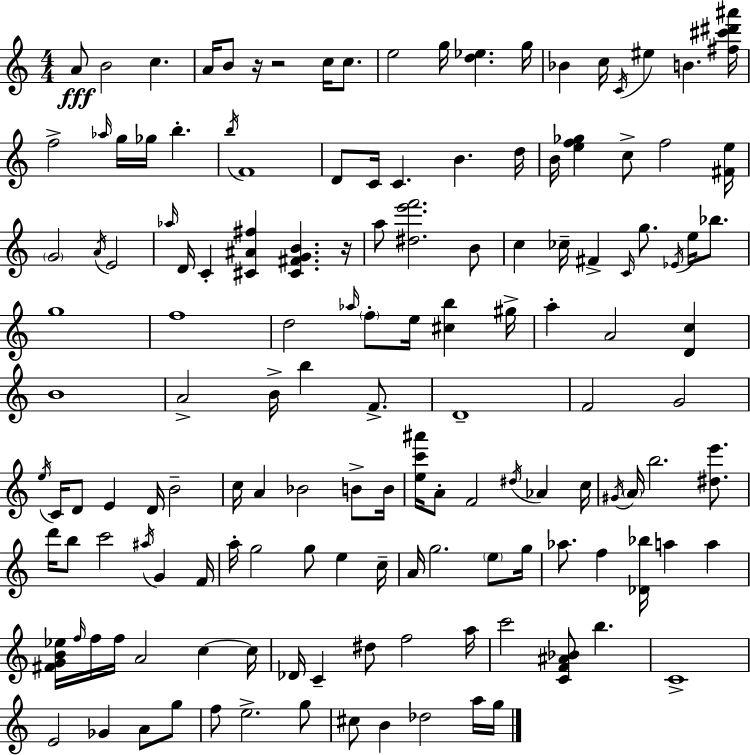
X:1
T:
M:4/4
L:1/8
K:C
!fff!A B4 c3 | A/2 B z/2 z4 c/2 c3/2 | e4 g/2 [d_e]3 g/2 | _B2 c/2 {/C/2} ^e2 =B3 [^f^c'^d'^a']/2 |
!accent!f4 {_a/2} g/2 _g/2 .b3 | {/b/2} F8 | D C/2 C3 B3 d/2 | B/2 [ef_g]2 !accent!c f4 [^Fe]/2 |
G4 {/A/2} E4 | {_a/2} D/2 .C2 [^C^A^f]2 [^C^FGB]3 z/2 | a [^de'f']6 B | c2 !tenuto!_c/2 !accent!^F2 {=C/2} g3/2 {/_E/2} =e/2 _b3/2 |
g8 | f8 | d4 {_a/2} .f e/2 [^cb]2 !accent!^g/2 | .a2 A4 [Dc]2 |
B8 | !accent!A4 !accent!B/2 b2 !accent!F3/2 | !tenuto!D8 | F4 G4 |
{/e/2} C/2 D E2 D/2 !tenuto!B4 | c/2 A2 _B4 !accent!=B =B/2 | [ec'^a']/2 .=A F4 {/^d/2} _A2 c/2 | {/^G/2} A/2 b6 [^de']3/2 |
d'/2 b c'4 {/^a/2} G2 F/2 | .a/2 g4 g e2 !tenuto!c/2 | A/2 g6 e g/2 | _a3/2 f2 [_D_b]/2 =a2 =a2 |
[^FGB_e]/2 {=f/2} =f/2 =f/2 A4 c2- c/2 | _D/2 !tenuto!C2 ^d f4 a/2 | c'4 [CF^A_B] =b3 | !accent!C8 |
E4 _G2 A =g | f !accent!e6 g | ^c B2 _d4 a/2 g/2 |]